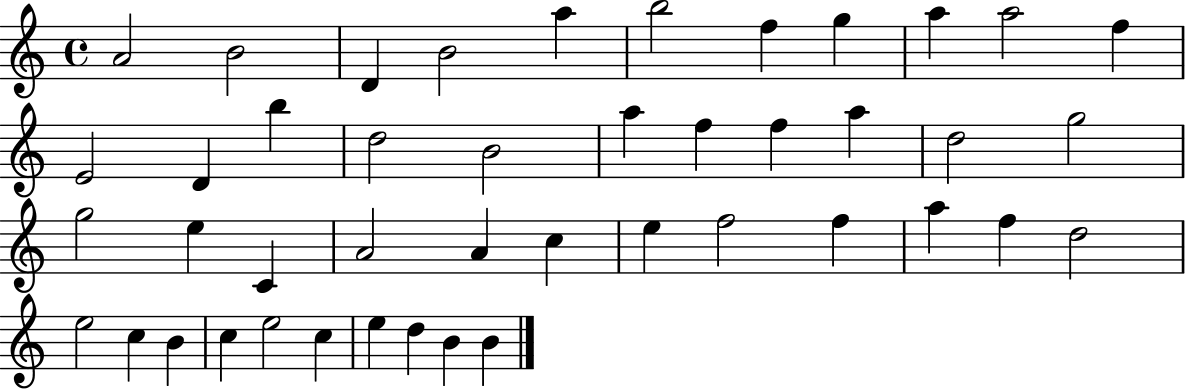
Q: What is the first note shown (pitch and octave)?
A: A4